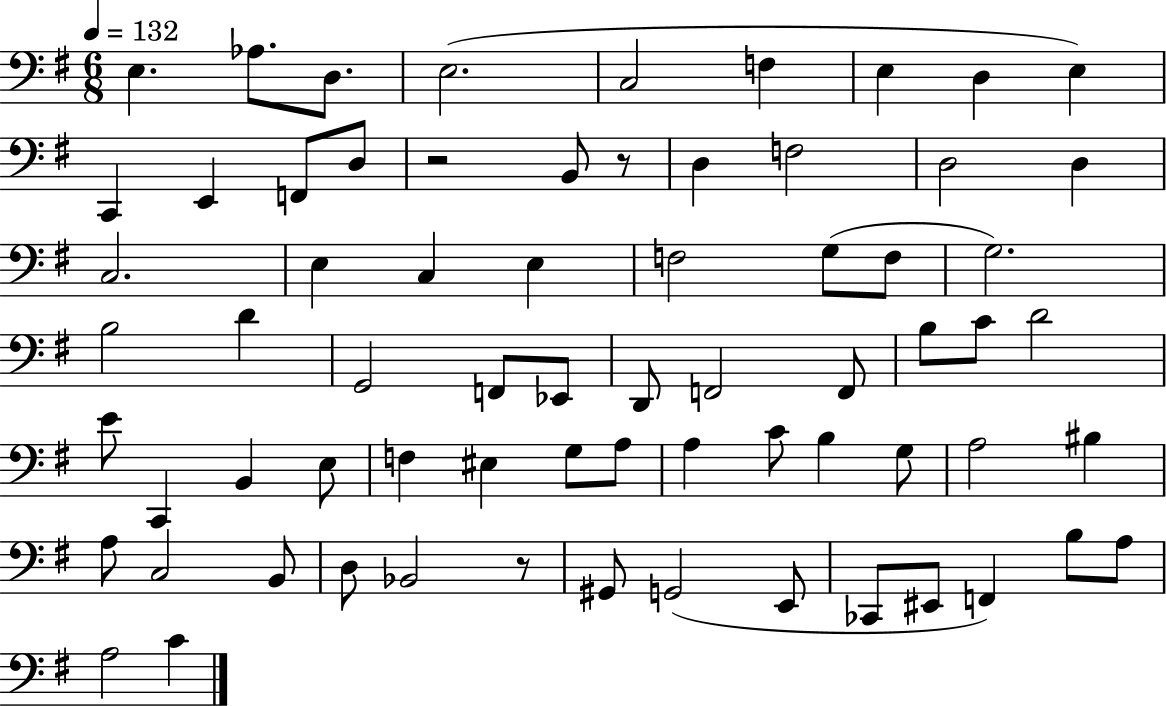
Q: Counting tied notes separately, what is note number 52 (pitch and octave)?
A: A3